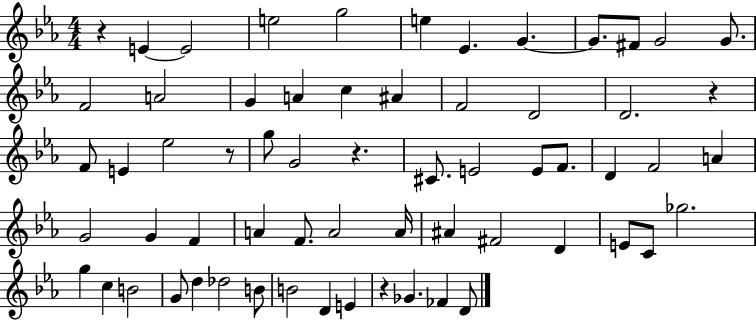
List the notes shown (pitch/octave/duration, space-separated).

R/q E4/q E4/h E5/h G5/h E5/q Eb4/q. G4/q. G4/e. F#4/e G4/h G4/e. F4/h A4/h G4/q A4/q C5/q A#4/q F4/h D4/h D4/h. R/q F4/e E4/q Eb5/h R/e G5/e G4/h R/q. C#4/e. E4/h E4/e F4/e. D4/q F4/h A4/q G4/h G4/q F4/q A4/q F4/e. A4/h A4/s A#4/q F#4/h D4/q E4/e C4/e Gb5/h. G5/q C5/q B4/h G4/e D5/q Db5/h B4/e B4/h D4/q E4/q R/q Gb4/q. Fb4/q D4/e